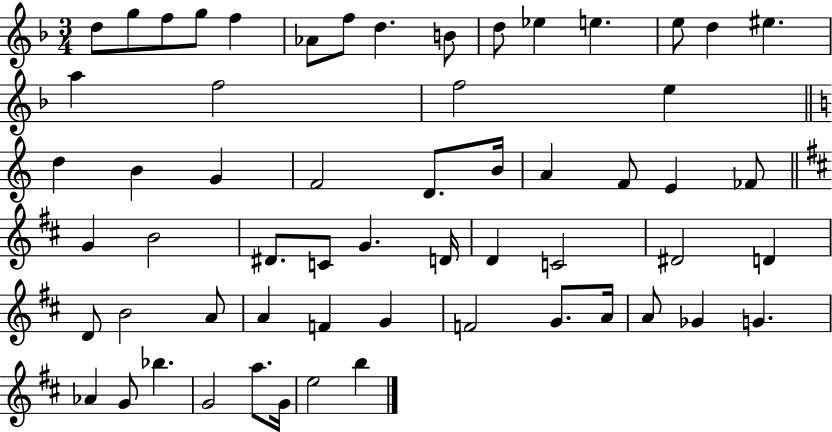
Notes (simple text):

D5/e G5/e F5/e G5/e F5/q Ab4/e F5/e D5/q. B4/e D5/e Eb5/q E5/q. E5/e D5/q E#5/q. A5/q F5/h F5/h E5/q D5/q B4/q G4/q F4/h D4/e. B4/s A4/q F4/e E4/q Fb4/e G4/q B4/h D#4/e. C4/e G4/q. D4/s D4/q C4/h D#4/h D4/q D4/e B4/h A4/e A4/q F4/q G4/q F4/h G4/e. A4/s A4/e Gb4/q G4/q. Ab4/q G4/e Bb5/q. G4/h A5/e. G4/s E5/h B5/q